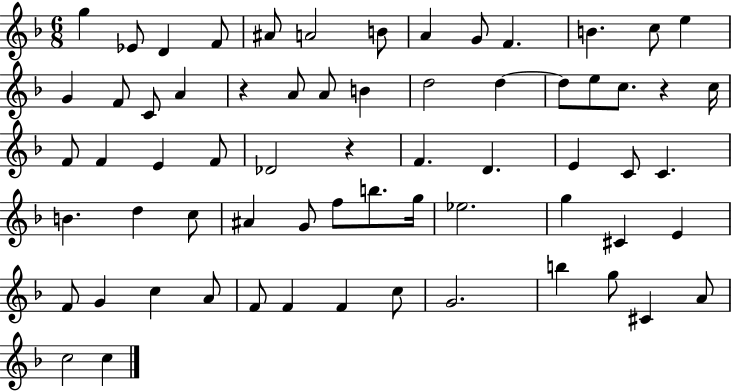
G5/q Eb4/e D4/q F4/e A#4/e A4/h B4/e A4/q G4/e F4/q. B4/q. C5/e E5/q G4/q F4/e C4/e A4/q R/q A4/e A4/e B4/q D5/h D5/q D5/e E5/e C5/e. R/q C5/s F4/e F4/q E4/q F4/e Db4/h R/q F4/q. D4/q. E4/q C4/e C4/q. B4/q. D5/q C5/e A#4/q G4/e F5/e B5/e. G5/s Eb5/h. G5/q C#4/q E4/q F4/e G4/q C5/q A4/e F4/e F4/q F4/q C5/e G4/h. B5/q G5/e C#4/q A4/e C5/h C5/q